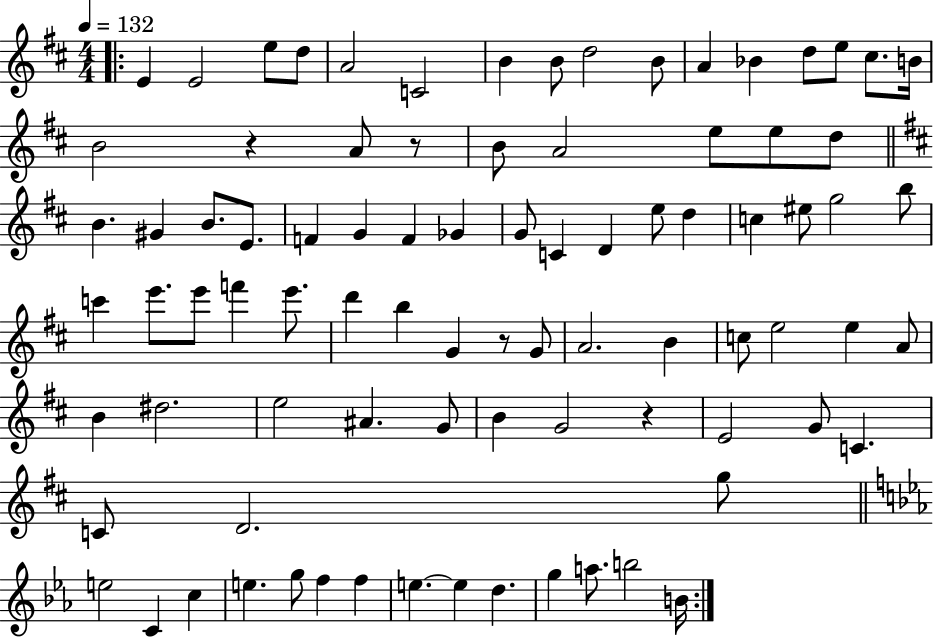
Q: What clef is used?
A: treble